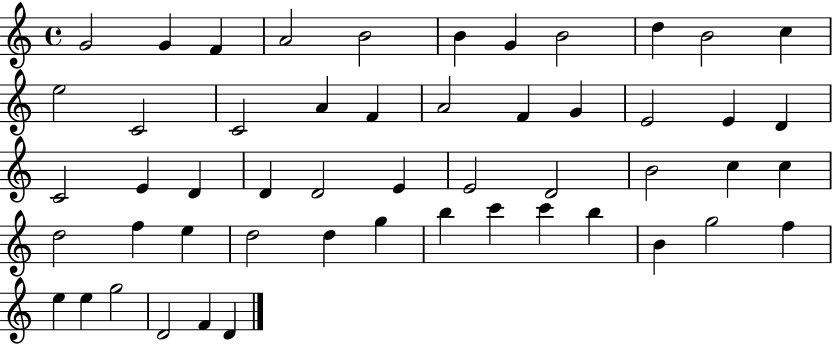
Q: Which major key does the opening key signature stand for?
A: C major